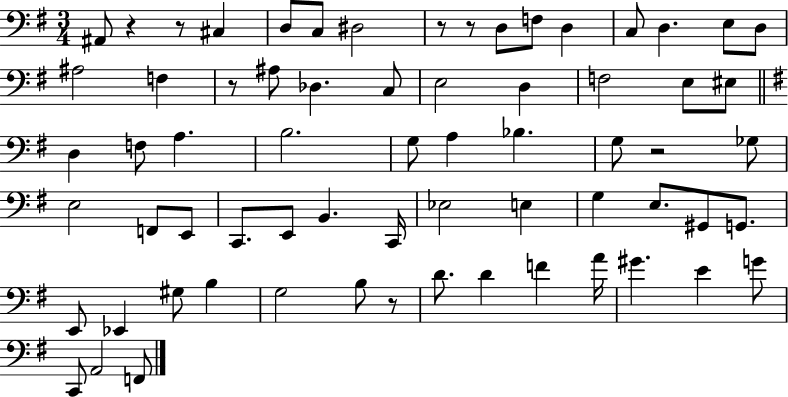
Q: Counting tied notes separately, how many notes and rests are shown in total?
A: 67